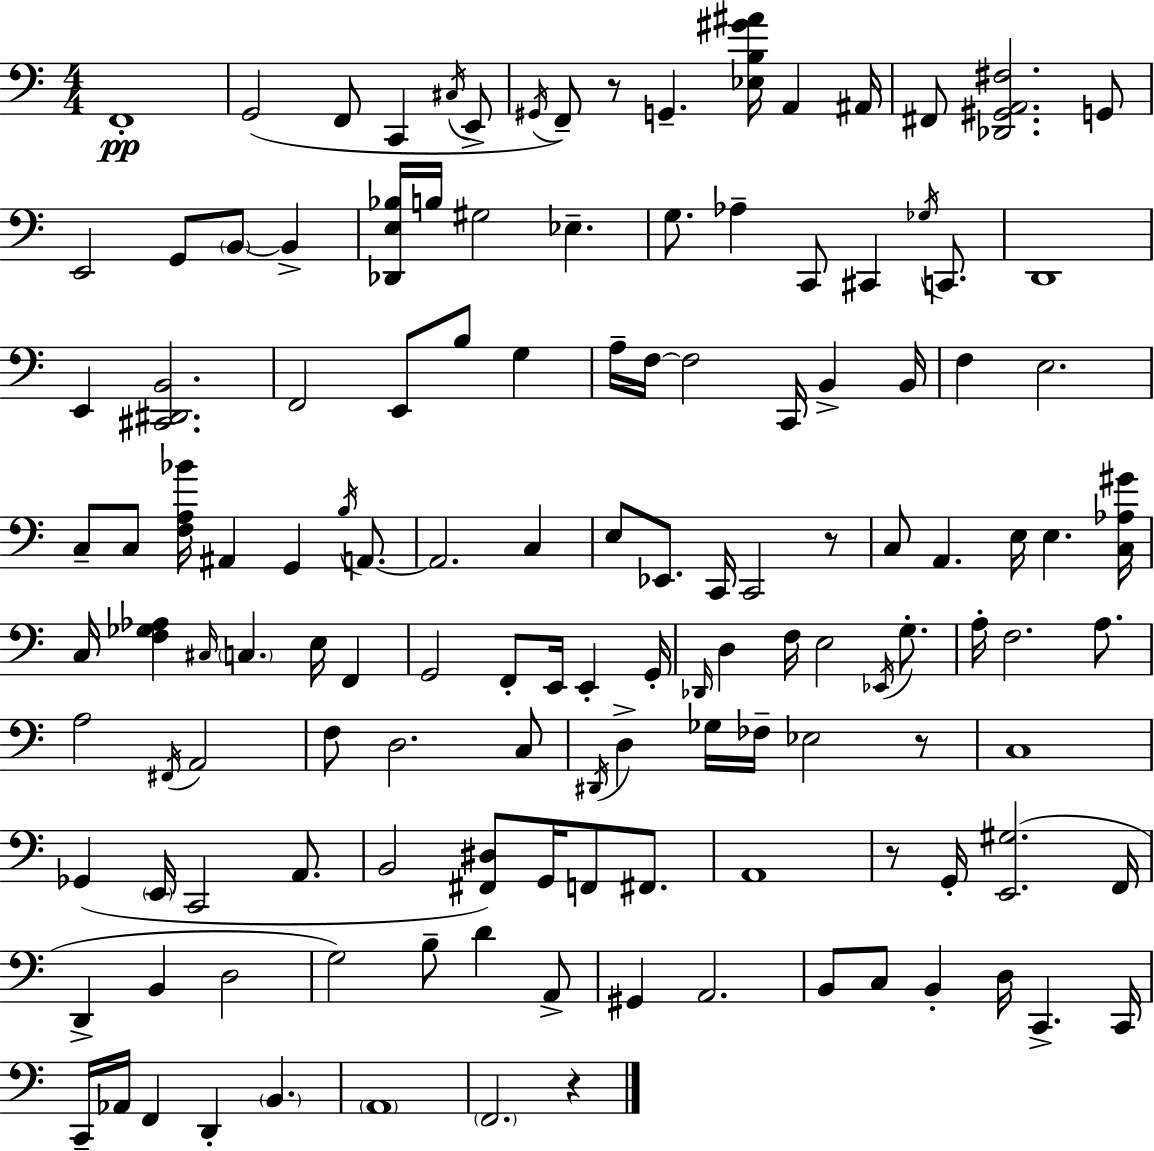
{
  \clef bass
  \numericTimeSignature
  \time 4/4
  \key a \minor
  f,1-.\pp | g,2( f,8 c,4 \acciaccatura { cis16 } e,8-> | \acciaccatura { gis,16 }) f,8-- r8 g,4.-- <ees b gis' ais'>16 a,4 ais,16 | fis,8 <des, gis, a, fis>2. g,8 | \break e,2 g,8 \parenthesize b,8~ b,4-> | <des, e bes>16 b16 gis2 ees4.-- | g8. aes4-- c,8 cis,4 \acciaccatura { ges16 } c,8. | d,1 | \break e,4 <cis, dis, b,>2. | f,2 e,8 b8 g4 | a16-- f16~ f2 c,16 b,4-> b,16 | f4 e2. | \break c8-- c8 <f a bes'>16 ais,4 g,4 \acciaccatura { b16 } a,8.~ | a,2. c4 | e8 ees,8. c,16 c,2 r8 | c8 a,4. e16 e4. <c aes gis'>16 | \break c16 <f ges aes>4 \grace { cis16 } \parenthesize c4. e16 f,4 | g,2 f,8-. e,16 e,4-. g,16-. | \grace { des,16 } d4 f16 e2 \acciaccatura { ees,16 } g8.-. | a16-. f2. a8. | \break a2 \acciaccatura { fis,16 } a,2 | f8 d2. c8 | \acciaccatura { dis,16 } d4-> ges16 fes16-- ees2 r8 | c1 | \break ges,4( \parenthesize e,16 c,2 a,8. | b,2 <fis, dis>8) g,16 f,8 fis,8. | a,1 | r8 g,16-. <e, gis>2.( f,16 | \break d,4-> b,4 d2 | g2) b8-- d'4 a,8-> | gis,4 a,2. | b,8 c8 b,4-. d16 c,4.-> c,16 | \break c,16-- aes,16 f,4 d,4-. \parenthesize b,4. | \parenthesize a,1 | \parenthesize f,2. r4 | \bar "|."
}